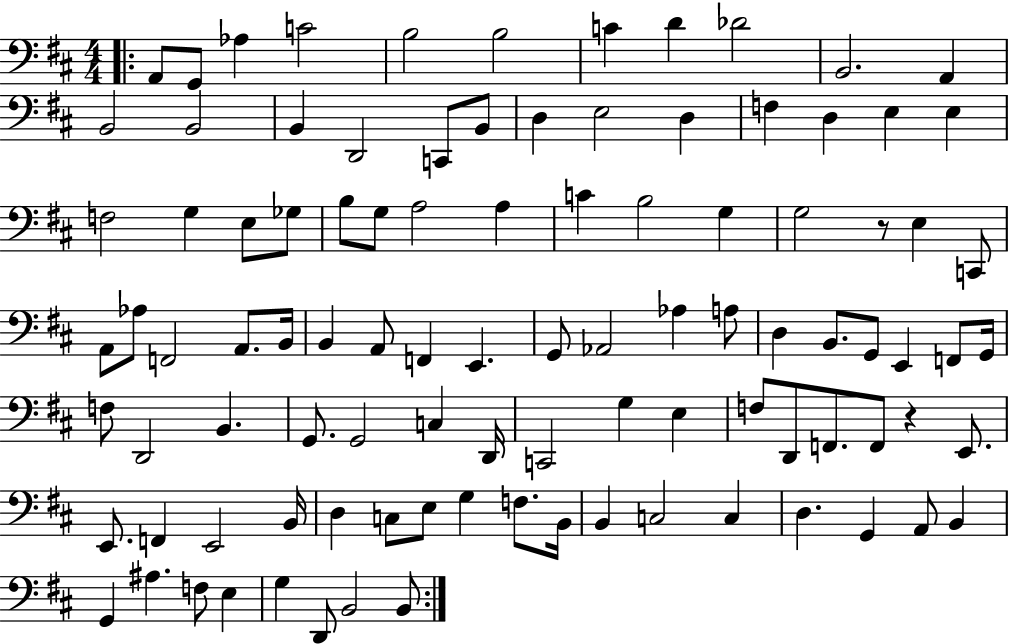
A2/e G2/e Ab3/q C4/h B3/h B3/h C4/q D4/q Db4/h B2/h. A2/q B2/h B2/h B2/q D2/h C2/e B2/e D3/q E3/h D3/q F3/q D3/q E3/q E3/q F3/h G3/q E3/e Gb3/e B3/e G3/e A3/h A3/q C4/q B3/h G3/q G3/h R/e E3/q C2/e A2/e Ab3/e F2/h A2/e. B2/s B2/q A2/e F2/q E2/q. G2/e Ab2/h Ab3/q A3/e D3/q B2/e. G2/e E2/q F2/e G2/s F3/e D2/h B2/q. G2/e. G2/h C3/q D2/s C2/h G3/q E3/q F3/e D2/e F2/e. F2/e R/q E2/e. E2/e. F2/q E2/h B2/s D3/q C3/e E3/e G3/q F3/e. B2/s B2/q C3/h C3/q D3/q. G2/q A2/e B2/q G2/q A#3/q. F3/e E3/q G3/q D2/e B2/h B2/e